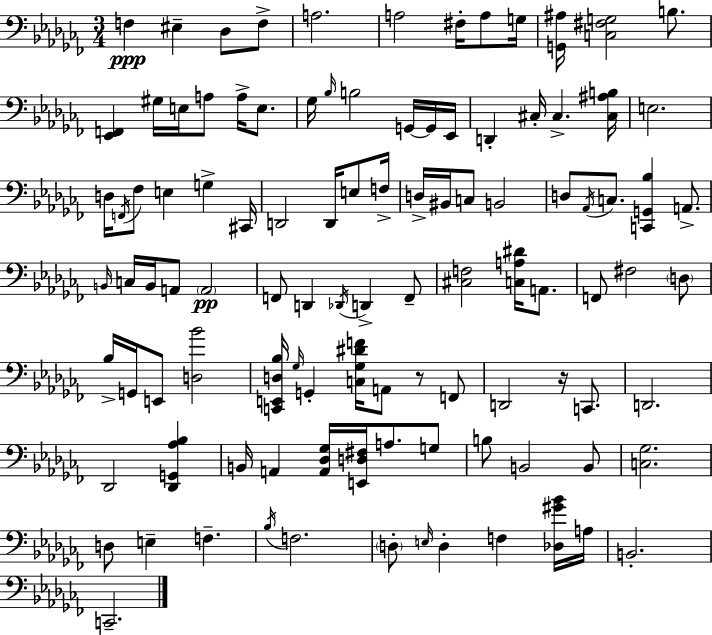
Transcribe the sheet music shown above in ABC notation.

X:1
T:
M:3/4
L:1/8
K:Abm clef=bass
!ppp!=F,2 !tenuto!^E,2 D, !accent!=F, | =A,6 | =A,4 .^F,/2 =A, =G,/2 | [=G,,^A,]/2 [=C,^F,=G,]4 =B,3/2 |
[E,,=F,,]2 ^G,/2 =E,/2 =A, !accent!=A,/2 =E,3/2 | G,/2 {B,/2} =B,4 =G,,/2- =G,,/2 E,,/2 | .=D,,2 .^C,/2 !accent!^C,3 [^C,^A,=B,]/2 | =E,6 |
=D,/2 {/=F,,/2} _F, =E,2 !accent!=G,2 ^C,,/2 | =D,,4 =D,,/2 =E, !accent!=F,/2 | !accent!=D,/2 ^B,,/2 =C, =B,,4 | =D, {/A,,/2} =C,3/2 [=C,,=G,,B,]2 !accent!=A,,3/2 |
{=B,,/2} =C,/2 =B,,/2 =A,, !pp!=A,,4 | =F,, =D,,2 {/_D,,/2} !accent!=D,,2 !tenuto!=F,, | [^C,=F,]4 [=C,=A,^D]/2 =A,,3/2 | =F,, ^F,4 =D, |
!accent!B,/2 =G,,/2 =E,, [=D,B]4 | [=C,,=E,,=D,B,]/2 {G,/2} .=G,,2 [=C,_G,^D=F]/2 =A,, z =F,, | =D,,4 z/2 =C,,3/2 | =D,,6 |
D,,4 [D,,=G,,A,B,]2 | =B,,/2 =A,,2 [=A,,D,G,]/2 [=E,,=D,^F,]/2 =A,3/2 =G, | =B, =B,,4 =B,, | [=C,G,]6 |
=D, !tenuto!=E,2 !tenuto!=F,3 | {/B,/2} =F,6 | .=D, {=E,/2} .=D,2 =F,2 [_D,^GB]/2 =A,/2 | .=B,,6 |
!tenuto!=C,,6 |]